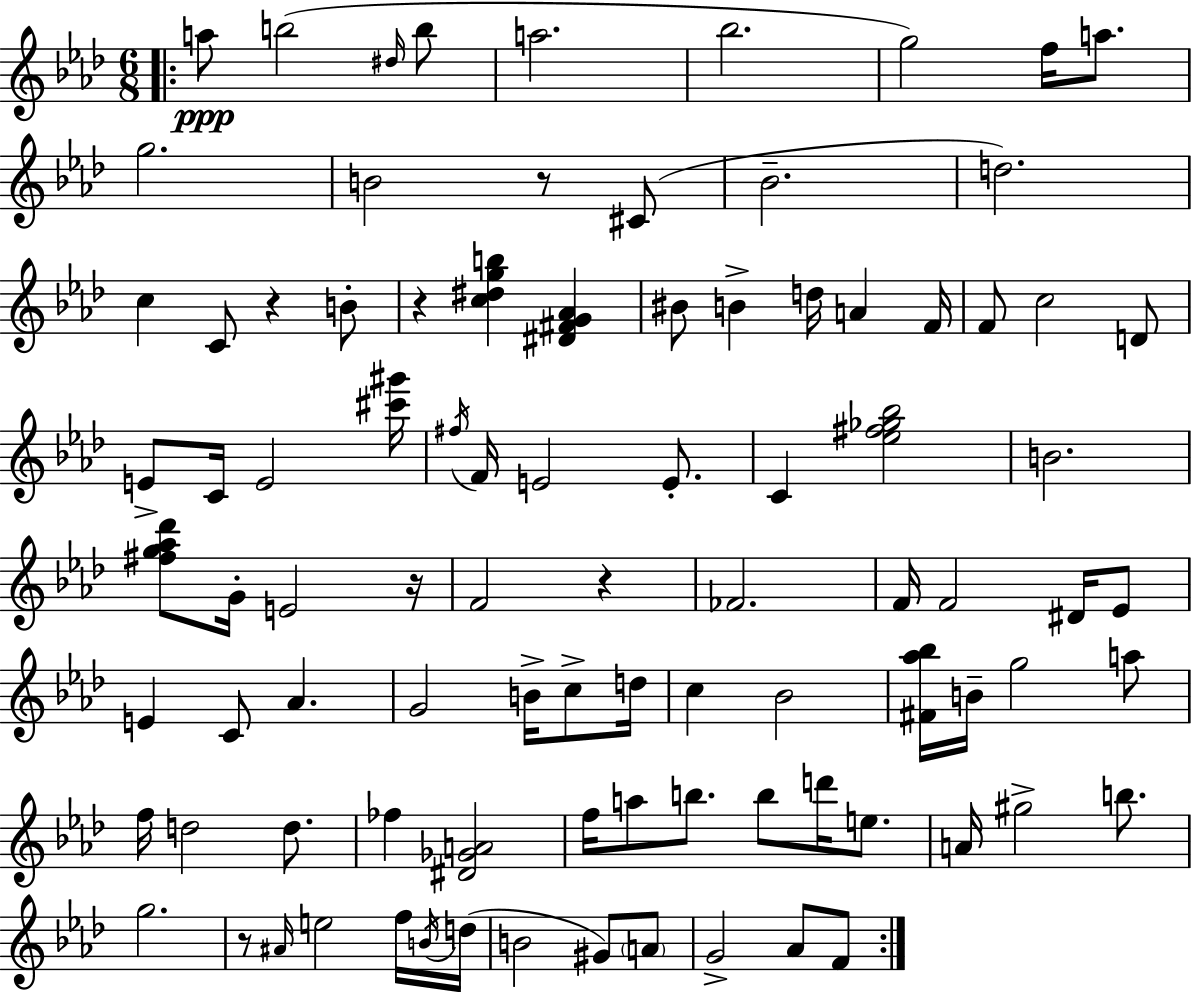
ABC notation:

X:1
T:
M:6/8
L:1/8
K:Fm
|: !ppp!=a (=b4 {^d/2} =b | =a6 | b6 | g4) f/2 =a3/2 |
g6 | =B4 z (^C | !tenuto!B6 | =d6) |
c2 C z2 .=B | z2 [c^dg=b]2 [^D^FGA]2 | ^B !accent!=B2 =d/2 =A2 F/2 | F c4 =D |
!accent!=E C/2 =E4 [^c'^g']/2 | {/^f/2} =F/2 =E4 .=E3/2 | C2 [e^f_gb]4 | =B6 |
[^fgad'] .G/2 =E4 z/2 | F4 z2 | _F6 | F/2 F4 ^D/2 E |
=E2 C A3 | G4 !accent!=B/2 !accent!c =d/2 | c2 B4 | [^Fab]/2 !tenuto!=B/2 g4 =a |
f/2 =d4 =d3/2 | _f2 [^D_G=A]4 | f/2 =a =b3/2 =b =d'/2 =e3/2 | =A/2 !accent!^g4 =b3/2 |
g6 | z {^A/2} =e4 f/2 {/=B/2} (=d/2 | =B4 ^G) =A | !accent!G4 A F :|